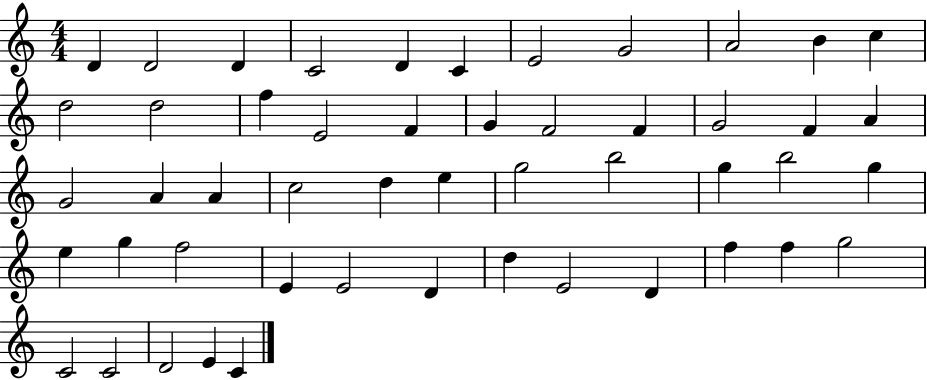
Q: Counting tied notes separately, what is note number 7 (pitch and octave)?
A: E4